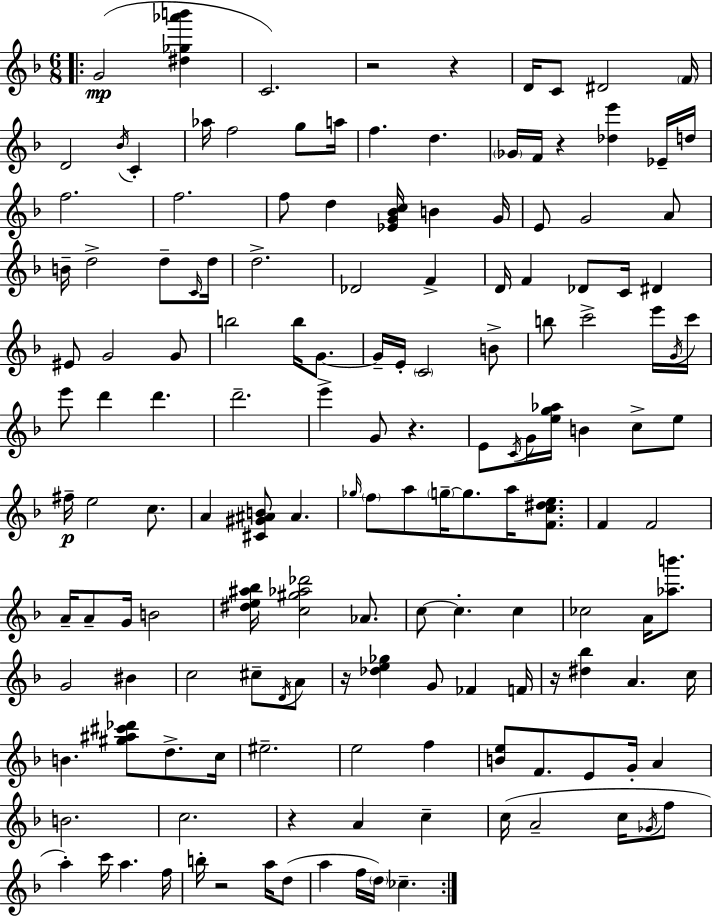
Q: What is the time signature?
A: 6/8